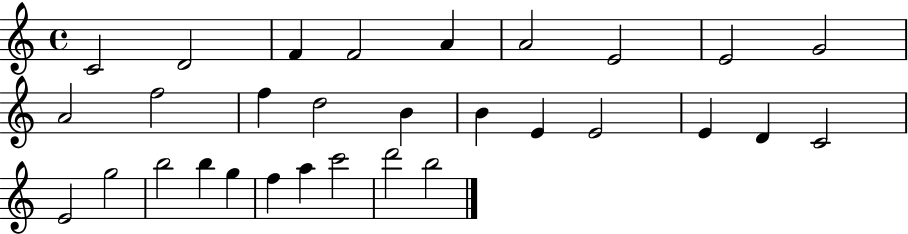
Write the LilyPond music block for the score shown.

{
  \clef treble
  \time 4/4
  \defaultTimeSignature
  \key c \major
  c'2 d'2 | f'4 f'2 a'4 | a'2 e'2 | e'2 g'2 | \break a'2 f''2 | f''4 d''2 b'4 | b'4 e'4 e'2 | e'4 d'4 c'2 | \break e'2 g''2 | b''2 b''4 g''4 | f''4 a''4 c'''2 | d'''2 b''2 | \break \bar "|."
}